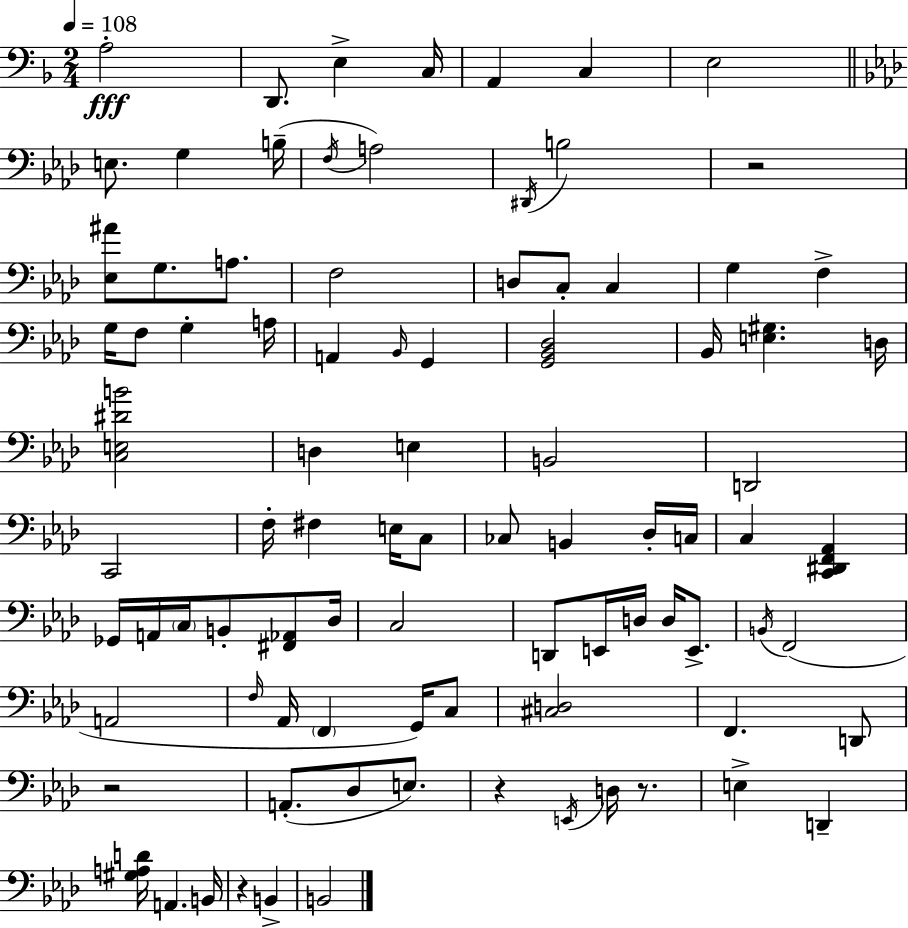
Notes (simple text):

A3/h D2/e. E3/q C3/s A2/q C3/q E3/h E3/e. G3/q B3/s {F3/s} A3/h {D#2/s} B3/h R/h [Eb3,A#4]/e G3/e. A3/e. F3/h D3/e C3/e C3/q G3/q F3/q G3/s F3/e G3/q A3/s A2/q {Bb2/s} G2/q [G2,Bb2,Db3]/h Bb2/s [E3,G#3]/q. D3/s [C3,E3,D#4,B4]/h D3/q E3/q B2/h D2/h C2/h F3/s F#3/q E3/s C3/e Cb3/e B2/q Db3/s C3/s C3/q [C2,D#2,F2,Ab2]/q Gb2/s A2/s C3/s B2/e [F#2,Ab2]/e Db3/s C3/h D2/e E2/s D3/s D3/s E2/e. {B2/s} F2/h A2/h {F3/s} Ab2/s F2/q G2/s C3/e [C#3,D3]/h F2/q. D2/e R/h A2/e. Db3/e E3/e. R/q {E2/s} D3/s R/e. E3/q D2/q [G#3,A3,D4]/s A2/q. B2/s R/q B2/q B2/h